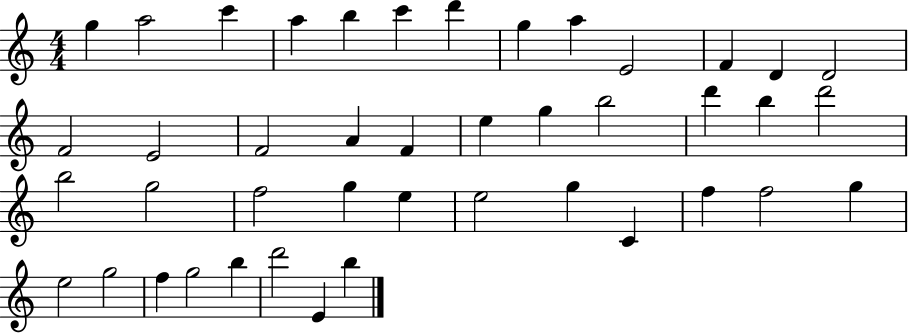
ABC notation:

X:1
T:
M:4/4
L:1/8
K:C
g2 a4 c'2 | a2 b2 c'2 d'2 | g2 a2 E4 | F2 D2 D4 |
F4 E4 | F4 A2 F2 | e2 g2 b4 | d'2 b2 d'4 |
b4 g4 | f4 g2 e2 | e4 g2 C2 | f2 f4 g2 |
e4 g4 | f2 g4 b2 | d'4 E2 b2 |]